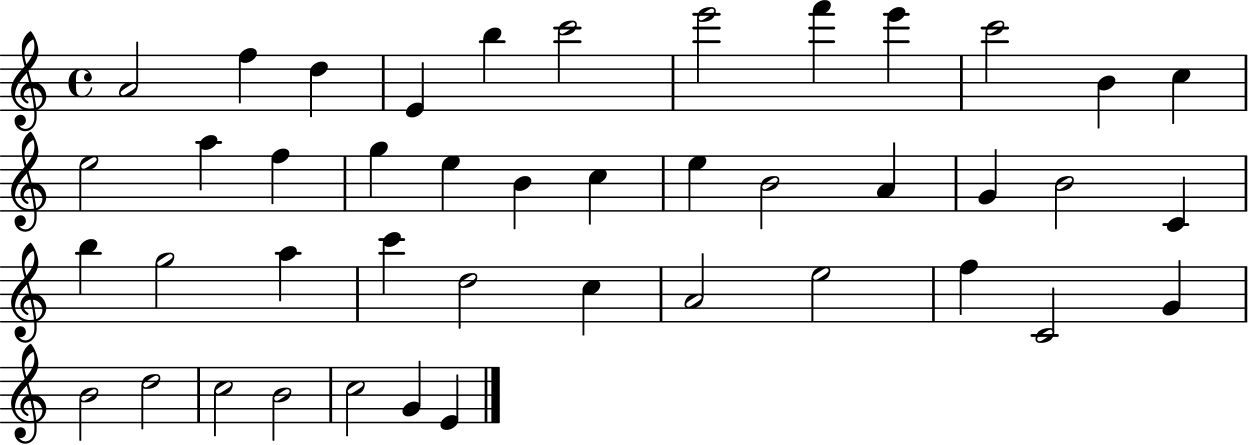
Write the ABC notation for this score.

X:1
T:
M:C
L:1/8
K:C
A4 f2 d2 | E2 b2 c'4 | e'4 f'2 e'2 | c'4 B2 c2 |
e4 a2 f2 | g2 e2 B2 c2 | e2 B4 A2 | G2 B4 C2 |
b2 g4 a2 | c'2 d4 c2 | A4 e4 | f2 C4 G2 |
B4 d4 | c4 B4 | c4 G2 E2 |]